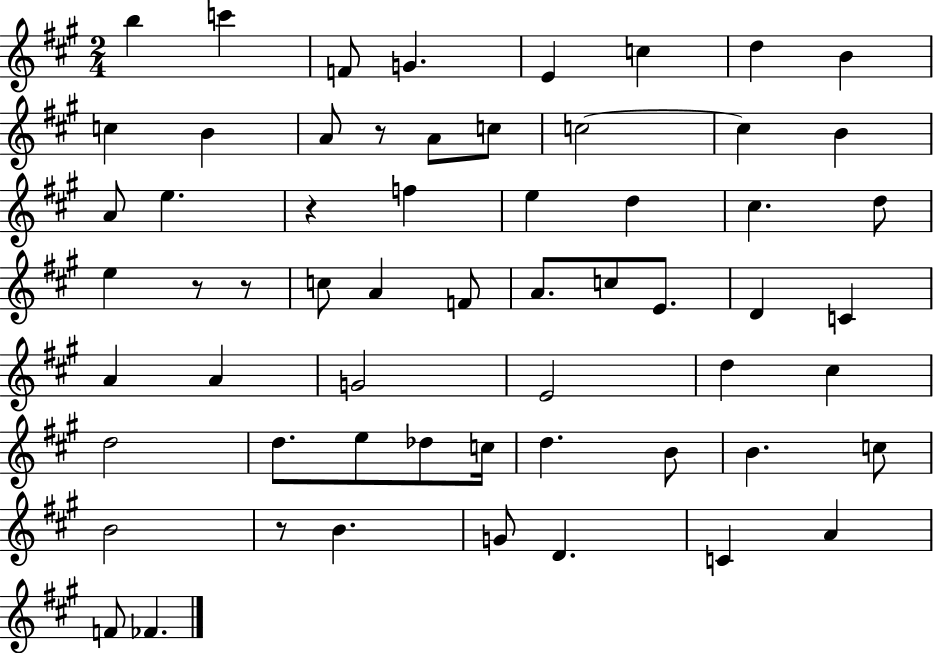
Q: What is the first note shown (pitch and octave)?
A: B5